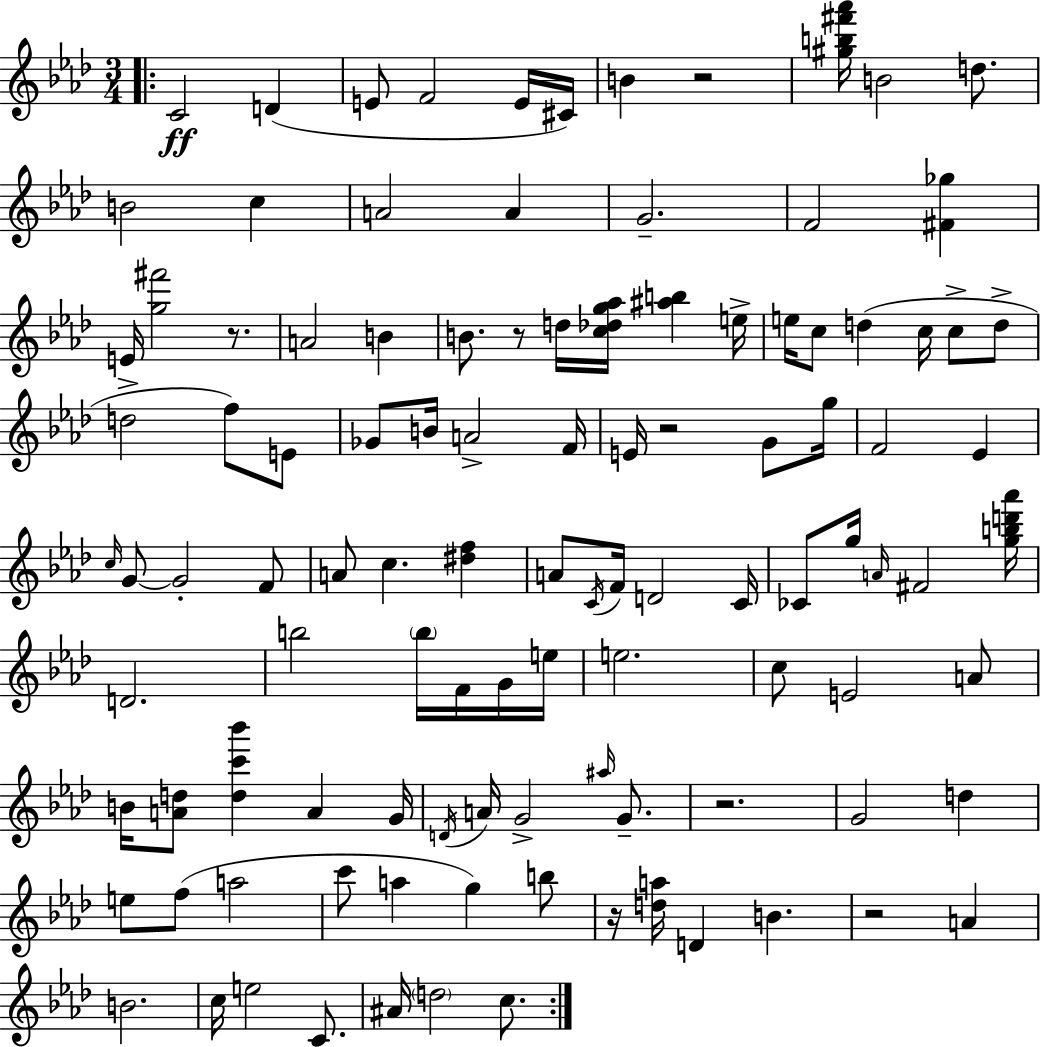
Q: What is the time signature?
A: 3/4